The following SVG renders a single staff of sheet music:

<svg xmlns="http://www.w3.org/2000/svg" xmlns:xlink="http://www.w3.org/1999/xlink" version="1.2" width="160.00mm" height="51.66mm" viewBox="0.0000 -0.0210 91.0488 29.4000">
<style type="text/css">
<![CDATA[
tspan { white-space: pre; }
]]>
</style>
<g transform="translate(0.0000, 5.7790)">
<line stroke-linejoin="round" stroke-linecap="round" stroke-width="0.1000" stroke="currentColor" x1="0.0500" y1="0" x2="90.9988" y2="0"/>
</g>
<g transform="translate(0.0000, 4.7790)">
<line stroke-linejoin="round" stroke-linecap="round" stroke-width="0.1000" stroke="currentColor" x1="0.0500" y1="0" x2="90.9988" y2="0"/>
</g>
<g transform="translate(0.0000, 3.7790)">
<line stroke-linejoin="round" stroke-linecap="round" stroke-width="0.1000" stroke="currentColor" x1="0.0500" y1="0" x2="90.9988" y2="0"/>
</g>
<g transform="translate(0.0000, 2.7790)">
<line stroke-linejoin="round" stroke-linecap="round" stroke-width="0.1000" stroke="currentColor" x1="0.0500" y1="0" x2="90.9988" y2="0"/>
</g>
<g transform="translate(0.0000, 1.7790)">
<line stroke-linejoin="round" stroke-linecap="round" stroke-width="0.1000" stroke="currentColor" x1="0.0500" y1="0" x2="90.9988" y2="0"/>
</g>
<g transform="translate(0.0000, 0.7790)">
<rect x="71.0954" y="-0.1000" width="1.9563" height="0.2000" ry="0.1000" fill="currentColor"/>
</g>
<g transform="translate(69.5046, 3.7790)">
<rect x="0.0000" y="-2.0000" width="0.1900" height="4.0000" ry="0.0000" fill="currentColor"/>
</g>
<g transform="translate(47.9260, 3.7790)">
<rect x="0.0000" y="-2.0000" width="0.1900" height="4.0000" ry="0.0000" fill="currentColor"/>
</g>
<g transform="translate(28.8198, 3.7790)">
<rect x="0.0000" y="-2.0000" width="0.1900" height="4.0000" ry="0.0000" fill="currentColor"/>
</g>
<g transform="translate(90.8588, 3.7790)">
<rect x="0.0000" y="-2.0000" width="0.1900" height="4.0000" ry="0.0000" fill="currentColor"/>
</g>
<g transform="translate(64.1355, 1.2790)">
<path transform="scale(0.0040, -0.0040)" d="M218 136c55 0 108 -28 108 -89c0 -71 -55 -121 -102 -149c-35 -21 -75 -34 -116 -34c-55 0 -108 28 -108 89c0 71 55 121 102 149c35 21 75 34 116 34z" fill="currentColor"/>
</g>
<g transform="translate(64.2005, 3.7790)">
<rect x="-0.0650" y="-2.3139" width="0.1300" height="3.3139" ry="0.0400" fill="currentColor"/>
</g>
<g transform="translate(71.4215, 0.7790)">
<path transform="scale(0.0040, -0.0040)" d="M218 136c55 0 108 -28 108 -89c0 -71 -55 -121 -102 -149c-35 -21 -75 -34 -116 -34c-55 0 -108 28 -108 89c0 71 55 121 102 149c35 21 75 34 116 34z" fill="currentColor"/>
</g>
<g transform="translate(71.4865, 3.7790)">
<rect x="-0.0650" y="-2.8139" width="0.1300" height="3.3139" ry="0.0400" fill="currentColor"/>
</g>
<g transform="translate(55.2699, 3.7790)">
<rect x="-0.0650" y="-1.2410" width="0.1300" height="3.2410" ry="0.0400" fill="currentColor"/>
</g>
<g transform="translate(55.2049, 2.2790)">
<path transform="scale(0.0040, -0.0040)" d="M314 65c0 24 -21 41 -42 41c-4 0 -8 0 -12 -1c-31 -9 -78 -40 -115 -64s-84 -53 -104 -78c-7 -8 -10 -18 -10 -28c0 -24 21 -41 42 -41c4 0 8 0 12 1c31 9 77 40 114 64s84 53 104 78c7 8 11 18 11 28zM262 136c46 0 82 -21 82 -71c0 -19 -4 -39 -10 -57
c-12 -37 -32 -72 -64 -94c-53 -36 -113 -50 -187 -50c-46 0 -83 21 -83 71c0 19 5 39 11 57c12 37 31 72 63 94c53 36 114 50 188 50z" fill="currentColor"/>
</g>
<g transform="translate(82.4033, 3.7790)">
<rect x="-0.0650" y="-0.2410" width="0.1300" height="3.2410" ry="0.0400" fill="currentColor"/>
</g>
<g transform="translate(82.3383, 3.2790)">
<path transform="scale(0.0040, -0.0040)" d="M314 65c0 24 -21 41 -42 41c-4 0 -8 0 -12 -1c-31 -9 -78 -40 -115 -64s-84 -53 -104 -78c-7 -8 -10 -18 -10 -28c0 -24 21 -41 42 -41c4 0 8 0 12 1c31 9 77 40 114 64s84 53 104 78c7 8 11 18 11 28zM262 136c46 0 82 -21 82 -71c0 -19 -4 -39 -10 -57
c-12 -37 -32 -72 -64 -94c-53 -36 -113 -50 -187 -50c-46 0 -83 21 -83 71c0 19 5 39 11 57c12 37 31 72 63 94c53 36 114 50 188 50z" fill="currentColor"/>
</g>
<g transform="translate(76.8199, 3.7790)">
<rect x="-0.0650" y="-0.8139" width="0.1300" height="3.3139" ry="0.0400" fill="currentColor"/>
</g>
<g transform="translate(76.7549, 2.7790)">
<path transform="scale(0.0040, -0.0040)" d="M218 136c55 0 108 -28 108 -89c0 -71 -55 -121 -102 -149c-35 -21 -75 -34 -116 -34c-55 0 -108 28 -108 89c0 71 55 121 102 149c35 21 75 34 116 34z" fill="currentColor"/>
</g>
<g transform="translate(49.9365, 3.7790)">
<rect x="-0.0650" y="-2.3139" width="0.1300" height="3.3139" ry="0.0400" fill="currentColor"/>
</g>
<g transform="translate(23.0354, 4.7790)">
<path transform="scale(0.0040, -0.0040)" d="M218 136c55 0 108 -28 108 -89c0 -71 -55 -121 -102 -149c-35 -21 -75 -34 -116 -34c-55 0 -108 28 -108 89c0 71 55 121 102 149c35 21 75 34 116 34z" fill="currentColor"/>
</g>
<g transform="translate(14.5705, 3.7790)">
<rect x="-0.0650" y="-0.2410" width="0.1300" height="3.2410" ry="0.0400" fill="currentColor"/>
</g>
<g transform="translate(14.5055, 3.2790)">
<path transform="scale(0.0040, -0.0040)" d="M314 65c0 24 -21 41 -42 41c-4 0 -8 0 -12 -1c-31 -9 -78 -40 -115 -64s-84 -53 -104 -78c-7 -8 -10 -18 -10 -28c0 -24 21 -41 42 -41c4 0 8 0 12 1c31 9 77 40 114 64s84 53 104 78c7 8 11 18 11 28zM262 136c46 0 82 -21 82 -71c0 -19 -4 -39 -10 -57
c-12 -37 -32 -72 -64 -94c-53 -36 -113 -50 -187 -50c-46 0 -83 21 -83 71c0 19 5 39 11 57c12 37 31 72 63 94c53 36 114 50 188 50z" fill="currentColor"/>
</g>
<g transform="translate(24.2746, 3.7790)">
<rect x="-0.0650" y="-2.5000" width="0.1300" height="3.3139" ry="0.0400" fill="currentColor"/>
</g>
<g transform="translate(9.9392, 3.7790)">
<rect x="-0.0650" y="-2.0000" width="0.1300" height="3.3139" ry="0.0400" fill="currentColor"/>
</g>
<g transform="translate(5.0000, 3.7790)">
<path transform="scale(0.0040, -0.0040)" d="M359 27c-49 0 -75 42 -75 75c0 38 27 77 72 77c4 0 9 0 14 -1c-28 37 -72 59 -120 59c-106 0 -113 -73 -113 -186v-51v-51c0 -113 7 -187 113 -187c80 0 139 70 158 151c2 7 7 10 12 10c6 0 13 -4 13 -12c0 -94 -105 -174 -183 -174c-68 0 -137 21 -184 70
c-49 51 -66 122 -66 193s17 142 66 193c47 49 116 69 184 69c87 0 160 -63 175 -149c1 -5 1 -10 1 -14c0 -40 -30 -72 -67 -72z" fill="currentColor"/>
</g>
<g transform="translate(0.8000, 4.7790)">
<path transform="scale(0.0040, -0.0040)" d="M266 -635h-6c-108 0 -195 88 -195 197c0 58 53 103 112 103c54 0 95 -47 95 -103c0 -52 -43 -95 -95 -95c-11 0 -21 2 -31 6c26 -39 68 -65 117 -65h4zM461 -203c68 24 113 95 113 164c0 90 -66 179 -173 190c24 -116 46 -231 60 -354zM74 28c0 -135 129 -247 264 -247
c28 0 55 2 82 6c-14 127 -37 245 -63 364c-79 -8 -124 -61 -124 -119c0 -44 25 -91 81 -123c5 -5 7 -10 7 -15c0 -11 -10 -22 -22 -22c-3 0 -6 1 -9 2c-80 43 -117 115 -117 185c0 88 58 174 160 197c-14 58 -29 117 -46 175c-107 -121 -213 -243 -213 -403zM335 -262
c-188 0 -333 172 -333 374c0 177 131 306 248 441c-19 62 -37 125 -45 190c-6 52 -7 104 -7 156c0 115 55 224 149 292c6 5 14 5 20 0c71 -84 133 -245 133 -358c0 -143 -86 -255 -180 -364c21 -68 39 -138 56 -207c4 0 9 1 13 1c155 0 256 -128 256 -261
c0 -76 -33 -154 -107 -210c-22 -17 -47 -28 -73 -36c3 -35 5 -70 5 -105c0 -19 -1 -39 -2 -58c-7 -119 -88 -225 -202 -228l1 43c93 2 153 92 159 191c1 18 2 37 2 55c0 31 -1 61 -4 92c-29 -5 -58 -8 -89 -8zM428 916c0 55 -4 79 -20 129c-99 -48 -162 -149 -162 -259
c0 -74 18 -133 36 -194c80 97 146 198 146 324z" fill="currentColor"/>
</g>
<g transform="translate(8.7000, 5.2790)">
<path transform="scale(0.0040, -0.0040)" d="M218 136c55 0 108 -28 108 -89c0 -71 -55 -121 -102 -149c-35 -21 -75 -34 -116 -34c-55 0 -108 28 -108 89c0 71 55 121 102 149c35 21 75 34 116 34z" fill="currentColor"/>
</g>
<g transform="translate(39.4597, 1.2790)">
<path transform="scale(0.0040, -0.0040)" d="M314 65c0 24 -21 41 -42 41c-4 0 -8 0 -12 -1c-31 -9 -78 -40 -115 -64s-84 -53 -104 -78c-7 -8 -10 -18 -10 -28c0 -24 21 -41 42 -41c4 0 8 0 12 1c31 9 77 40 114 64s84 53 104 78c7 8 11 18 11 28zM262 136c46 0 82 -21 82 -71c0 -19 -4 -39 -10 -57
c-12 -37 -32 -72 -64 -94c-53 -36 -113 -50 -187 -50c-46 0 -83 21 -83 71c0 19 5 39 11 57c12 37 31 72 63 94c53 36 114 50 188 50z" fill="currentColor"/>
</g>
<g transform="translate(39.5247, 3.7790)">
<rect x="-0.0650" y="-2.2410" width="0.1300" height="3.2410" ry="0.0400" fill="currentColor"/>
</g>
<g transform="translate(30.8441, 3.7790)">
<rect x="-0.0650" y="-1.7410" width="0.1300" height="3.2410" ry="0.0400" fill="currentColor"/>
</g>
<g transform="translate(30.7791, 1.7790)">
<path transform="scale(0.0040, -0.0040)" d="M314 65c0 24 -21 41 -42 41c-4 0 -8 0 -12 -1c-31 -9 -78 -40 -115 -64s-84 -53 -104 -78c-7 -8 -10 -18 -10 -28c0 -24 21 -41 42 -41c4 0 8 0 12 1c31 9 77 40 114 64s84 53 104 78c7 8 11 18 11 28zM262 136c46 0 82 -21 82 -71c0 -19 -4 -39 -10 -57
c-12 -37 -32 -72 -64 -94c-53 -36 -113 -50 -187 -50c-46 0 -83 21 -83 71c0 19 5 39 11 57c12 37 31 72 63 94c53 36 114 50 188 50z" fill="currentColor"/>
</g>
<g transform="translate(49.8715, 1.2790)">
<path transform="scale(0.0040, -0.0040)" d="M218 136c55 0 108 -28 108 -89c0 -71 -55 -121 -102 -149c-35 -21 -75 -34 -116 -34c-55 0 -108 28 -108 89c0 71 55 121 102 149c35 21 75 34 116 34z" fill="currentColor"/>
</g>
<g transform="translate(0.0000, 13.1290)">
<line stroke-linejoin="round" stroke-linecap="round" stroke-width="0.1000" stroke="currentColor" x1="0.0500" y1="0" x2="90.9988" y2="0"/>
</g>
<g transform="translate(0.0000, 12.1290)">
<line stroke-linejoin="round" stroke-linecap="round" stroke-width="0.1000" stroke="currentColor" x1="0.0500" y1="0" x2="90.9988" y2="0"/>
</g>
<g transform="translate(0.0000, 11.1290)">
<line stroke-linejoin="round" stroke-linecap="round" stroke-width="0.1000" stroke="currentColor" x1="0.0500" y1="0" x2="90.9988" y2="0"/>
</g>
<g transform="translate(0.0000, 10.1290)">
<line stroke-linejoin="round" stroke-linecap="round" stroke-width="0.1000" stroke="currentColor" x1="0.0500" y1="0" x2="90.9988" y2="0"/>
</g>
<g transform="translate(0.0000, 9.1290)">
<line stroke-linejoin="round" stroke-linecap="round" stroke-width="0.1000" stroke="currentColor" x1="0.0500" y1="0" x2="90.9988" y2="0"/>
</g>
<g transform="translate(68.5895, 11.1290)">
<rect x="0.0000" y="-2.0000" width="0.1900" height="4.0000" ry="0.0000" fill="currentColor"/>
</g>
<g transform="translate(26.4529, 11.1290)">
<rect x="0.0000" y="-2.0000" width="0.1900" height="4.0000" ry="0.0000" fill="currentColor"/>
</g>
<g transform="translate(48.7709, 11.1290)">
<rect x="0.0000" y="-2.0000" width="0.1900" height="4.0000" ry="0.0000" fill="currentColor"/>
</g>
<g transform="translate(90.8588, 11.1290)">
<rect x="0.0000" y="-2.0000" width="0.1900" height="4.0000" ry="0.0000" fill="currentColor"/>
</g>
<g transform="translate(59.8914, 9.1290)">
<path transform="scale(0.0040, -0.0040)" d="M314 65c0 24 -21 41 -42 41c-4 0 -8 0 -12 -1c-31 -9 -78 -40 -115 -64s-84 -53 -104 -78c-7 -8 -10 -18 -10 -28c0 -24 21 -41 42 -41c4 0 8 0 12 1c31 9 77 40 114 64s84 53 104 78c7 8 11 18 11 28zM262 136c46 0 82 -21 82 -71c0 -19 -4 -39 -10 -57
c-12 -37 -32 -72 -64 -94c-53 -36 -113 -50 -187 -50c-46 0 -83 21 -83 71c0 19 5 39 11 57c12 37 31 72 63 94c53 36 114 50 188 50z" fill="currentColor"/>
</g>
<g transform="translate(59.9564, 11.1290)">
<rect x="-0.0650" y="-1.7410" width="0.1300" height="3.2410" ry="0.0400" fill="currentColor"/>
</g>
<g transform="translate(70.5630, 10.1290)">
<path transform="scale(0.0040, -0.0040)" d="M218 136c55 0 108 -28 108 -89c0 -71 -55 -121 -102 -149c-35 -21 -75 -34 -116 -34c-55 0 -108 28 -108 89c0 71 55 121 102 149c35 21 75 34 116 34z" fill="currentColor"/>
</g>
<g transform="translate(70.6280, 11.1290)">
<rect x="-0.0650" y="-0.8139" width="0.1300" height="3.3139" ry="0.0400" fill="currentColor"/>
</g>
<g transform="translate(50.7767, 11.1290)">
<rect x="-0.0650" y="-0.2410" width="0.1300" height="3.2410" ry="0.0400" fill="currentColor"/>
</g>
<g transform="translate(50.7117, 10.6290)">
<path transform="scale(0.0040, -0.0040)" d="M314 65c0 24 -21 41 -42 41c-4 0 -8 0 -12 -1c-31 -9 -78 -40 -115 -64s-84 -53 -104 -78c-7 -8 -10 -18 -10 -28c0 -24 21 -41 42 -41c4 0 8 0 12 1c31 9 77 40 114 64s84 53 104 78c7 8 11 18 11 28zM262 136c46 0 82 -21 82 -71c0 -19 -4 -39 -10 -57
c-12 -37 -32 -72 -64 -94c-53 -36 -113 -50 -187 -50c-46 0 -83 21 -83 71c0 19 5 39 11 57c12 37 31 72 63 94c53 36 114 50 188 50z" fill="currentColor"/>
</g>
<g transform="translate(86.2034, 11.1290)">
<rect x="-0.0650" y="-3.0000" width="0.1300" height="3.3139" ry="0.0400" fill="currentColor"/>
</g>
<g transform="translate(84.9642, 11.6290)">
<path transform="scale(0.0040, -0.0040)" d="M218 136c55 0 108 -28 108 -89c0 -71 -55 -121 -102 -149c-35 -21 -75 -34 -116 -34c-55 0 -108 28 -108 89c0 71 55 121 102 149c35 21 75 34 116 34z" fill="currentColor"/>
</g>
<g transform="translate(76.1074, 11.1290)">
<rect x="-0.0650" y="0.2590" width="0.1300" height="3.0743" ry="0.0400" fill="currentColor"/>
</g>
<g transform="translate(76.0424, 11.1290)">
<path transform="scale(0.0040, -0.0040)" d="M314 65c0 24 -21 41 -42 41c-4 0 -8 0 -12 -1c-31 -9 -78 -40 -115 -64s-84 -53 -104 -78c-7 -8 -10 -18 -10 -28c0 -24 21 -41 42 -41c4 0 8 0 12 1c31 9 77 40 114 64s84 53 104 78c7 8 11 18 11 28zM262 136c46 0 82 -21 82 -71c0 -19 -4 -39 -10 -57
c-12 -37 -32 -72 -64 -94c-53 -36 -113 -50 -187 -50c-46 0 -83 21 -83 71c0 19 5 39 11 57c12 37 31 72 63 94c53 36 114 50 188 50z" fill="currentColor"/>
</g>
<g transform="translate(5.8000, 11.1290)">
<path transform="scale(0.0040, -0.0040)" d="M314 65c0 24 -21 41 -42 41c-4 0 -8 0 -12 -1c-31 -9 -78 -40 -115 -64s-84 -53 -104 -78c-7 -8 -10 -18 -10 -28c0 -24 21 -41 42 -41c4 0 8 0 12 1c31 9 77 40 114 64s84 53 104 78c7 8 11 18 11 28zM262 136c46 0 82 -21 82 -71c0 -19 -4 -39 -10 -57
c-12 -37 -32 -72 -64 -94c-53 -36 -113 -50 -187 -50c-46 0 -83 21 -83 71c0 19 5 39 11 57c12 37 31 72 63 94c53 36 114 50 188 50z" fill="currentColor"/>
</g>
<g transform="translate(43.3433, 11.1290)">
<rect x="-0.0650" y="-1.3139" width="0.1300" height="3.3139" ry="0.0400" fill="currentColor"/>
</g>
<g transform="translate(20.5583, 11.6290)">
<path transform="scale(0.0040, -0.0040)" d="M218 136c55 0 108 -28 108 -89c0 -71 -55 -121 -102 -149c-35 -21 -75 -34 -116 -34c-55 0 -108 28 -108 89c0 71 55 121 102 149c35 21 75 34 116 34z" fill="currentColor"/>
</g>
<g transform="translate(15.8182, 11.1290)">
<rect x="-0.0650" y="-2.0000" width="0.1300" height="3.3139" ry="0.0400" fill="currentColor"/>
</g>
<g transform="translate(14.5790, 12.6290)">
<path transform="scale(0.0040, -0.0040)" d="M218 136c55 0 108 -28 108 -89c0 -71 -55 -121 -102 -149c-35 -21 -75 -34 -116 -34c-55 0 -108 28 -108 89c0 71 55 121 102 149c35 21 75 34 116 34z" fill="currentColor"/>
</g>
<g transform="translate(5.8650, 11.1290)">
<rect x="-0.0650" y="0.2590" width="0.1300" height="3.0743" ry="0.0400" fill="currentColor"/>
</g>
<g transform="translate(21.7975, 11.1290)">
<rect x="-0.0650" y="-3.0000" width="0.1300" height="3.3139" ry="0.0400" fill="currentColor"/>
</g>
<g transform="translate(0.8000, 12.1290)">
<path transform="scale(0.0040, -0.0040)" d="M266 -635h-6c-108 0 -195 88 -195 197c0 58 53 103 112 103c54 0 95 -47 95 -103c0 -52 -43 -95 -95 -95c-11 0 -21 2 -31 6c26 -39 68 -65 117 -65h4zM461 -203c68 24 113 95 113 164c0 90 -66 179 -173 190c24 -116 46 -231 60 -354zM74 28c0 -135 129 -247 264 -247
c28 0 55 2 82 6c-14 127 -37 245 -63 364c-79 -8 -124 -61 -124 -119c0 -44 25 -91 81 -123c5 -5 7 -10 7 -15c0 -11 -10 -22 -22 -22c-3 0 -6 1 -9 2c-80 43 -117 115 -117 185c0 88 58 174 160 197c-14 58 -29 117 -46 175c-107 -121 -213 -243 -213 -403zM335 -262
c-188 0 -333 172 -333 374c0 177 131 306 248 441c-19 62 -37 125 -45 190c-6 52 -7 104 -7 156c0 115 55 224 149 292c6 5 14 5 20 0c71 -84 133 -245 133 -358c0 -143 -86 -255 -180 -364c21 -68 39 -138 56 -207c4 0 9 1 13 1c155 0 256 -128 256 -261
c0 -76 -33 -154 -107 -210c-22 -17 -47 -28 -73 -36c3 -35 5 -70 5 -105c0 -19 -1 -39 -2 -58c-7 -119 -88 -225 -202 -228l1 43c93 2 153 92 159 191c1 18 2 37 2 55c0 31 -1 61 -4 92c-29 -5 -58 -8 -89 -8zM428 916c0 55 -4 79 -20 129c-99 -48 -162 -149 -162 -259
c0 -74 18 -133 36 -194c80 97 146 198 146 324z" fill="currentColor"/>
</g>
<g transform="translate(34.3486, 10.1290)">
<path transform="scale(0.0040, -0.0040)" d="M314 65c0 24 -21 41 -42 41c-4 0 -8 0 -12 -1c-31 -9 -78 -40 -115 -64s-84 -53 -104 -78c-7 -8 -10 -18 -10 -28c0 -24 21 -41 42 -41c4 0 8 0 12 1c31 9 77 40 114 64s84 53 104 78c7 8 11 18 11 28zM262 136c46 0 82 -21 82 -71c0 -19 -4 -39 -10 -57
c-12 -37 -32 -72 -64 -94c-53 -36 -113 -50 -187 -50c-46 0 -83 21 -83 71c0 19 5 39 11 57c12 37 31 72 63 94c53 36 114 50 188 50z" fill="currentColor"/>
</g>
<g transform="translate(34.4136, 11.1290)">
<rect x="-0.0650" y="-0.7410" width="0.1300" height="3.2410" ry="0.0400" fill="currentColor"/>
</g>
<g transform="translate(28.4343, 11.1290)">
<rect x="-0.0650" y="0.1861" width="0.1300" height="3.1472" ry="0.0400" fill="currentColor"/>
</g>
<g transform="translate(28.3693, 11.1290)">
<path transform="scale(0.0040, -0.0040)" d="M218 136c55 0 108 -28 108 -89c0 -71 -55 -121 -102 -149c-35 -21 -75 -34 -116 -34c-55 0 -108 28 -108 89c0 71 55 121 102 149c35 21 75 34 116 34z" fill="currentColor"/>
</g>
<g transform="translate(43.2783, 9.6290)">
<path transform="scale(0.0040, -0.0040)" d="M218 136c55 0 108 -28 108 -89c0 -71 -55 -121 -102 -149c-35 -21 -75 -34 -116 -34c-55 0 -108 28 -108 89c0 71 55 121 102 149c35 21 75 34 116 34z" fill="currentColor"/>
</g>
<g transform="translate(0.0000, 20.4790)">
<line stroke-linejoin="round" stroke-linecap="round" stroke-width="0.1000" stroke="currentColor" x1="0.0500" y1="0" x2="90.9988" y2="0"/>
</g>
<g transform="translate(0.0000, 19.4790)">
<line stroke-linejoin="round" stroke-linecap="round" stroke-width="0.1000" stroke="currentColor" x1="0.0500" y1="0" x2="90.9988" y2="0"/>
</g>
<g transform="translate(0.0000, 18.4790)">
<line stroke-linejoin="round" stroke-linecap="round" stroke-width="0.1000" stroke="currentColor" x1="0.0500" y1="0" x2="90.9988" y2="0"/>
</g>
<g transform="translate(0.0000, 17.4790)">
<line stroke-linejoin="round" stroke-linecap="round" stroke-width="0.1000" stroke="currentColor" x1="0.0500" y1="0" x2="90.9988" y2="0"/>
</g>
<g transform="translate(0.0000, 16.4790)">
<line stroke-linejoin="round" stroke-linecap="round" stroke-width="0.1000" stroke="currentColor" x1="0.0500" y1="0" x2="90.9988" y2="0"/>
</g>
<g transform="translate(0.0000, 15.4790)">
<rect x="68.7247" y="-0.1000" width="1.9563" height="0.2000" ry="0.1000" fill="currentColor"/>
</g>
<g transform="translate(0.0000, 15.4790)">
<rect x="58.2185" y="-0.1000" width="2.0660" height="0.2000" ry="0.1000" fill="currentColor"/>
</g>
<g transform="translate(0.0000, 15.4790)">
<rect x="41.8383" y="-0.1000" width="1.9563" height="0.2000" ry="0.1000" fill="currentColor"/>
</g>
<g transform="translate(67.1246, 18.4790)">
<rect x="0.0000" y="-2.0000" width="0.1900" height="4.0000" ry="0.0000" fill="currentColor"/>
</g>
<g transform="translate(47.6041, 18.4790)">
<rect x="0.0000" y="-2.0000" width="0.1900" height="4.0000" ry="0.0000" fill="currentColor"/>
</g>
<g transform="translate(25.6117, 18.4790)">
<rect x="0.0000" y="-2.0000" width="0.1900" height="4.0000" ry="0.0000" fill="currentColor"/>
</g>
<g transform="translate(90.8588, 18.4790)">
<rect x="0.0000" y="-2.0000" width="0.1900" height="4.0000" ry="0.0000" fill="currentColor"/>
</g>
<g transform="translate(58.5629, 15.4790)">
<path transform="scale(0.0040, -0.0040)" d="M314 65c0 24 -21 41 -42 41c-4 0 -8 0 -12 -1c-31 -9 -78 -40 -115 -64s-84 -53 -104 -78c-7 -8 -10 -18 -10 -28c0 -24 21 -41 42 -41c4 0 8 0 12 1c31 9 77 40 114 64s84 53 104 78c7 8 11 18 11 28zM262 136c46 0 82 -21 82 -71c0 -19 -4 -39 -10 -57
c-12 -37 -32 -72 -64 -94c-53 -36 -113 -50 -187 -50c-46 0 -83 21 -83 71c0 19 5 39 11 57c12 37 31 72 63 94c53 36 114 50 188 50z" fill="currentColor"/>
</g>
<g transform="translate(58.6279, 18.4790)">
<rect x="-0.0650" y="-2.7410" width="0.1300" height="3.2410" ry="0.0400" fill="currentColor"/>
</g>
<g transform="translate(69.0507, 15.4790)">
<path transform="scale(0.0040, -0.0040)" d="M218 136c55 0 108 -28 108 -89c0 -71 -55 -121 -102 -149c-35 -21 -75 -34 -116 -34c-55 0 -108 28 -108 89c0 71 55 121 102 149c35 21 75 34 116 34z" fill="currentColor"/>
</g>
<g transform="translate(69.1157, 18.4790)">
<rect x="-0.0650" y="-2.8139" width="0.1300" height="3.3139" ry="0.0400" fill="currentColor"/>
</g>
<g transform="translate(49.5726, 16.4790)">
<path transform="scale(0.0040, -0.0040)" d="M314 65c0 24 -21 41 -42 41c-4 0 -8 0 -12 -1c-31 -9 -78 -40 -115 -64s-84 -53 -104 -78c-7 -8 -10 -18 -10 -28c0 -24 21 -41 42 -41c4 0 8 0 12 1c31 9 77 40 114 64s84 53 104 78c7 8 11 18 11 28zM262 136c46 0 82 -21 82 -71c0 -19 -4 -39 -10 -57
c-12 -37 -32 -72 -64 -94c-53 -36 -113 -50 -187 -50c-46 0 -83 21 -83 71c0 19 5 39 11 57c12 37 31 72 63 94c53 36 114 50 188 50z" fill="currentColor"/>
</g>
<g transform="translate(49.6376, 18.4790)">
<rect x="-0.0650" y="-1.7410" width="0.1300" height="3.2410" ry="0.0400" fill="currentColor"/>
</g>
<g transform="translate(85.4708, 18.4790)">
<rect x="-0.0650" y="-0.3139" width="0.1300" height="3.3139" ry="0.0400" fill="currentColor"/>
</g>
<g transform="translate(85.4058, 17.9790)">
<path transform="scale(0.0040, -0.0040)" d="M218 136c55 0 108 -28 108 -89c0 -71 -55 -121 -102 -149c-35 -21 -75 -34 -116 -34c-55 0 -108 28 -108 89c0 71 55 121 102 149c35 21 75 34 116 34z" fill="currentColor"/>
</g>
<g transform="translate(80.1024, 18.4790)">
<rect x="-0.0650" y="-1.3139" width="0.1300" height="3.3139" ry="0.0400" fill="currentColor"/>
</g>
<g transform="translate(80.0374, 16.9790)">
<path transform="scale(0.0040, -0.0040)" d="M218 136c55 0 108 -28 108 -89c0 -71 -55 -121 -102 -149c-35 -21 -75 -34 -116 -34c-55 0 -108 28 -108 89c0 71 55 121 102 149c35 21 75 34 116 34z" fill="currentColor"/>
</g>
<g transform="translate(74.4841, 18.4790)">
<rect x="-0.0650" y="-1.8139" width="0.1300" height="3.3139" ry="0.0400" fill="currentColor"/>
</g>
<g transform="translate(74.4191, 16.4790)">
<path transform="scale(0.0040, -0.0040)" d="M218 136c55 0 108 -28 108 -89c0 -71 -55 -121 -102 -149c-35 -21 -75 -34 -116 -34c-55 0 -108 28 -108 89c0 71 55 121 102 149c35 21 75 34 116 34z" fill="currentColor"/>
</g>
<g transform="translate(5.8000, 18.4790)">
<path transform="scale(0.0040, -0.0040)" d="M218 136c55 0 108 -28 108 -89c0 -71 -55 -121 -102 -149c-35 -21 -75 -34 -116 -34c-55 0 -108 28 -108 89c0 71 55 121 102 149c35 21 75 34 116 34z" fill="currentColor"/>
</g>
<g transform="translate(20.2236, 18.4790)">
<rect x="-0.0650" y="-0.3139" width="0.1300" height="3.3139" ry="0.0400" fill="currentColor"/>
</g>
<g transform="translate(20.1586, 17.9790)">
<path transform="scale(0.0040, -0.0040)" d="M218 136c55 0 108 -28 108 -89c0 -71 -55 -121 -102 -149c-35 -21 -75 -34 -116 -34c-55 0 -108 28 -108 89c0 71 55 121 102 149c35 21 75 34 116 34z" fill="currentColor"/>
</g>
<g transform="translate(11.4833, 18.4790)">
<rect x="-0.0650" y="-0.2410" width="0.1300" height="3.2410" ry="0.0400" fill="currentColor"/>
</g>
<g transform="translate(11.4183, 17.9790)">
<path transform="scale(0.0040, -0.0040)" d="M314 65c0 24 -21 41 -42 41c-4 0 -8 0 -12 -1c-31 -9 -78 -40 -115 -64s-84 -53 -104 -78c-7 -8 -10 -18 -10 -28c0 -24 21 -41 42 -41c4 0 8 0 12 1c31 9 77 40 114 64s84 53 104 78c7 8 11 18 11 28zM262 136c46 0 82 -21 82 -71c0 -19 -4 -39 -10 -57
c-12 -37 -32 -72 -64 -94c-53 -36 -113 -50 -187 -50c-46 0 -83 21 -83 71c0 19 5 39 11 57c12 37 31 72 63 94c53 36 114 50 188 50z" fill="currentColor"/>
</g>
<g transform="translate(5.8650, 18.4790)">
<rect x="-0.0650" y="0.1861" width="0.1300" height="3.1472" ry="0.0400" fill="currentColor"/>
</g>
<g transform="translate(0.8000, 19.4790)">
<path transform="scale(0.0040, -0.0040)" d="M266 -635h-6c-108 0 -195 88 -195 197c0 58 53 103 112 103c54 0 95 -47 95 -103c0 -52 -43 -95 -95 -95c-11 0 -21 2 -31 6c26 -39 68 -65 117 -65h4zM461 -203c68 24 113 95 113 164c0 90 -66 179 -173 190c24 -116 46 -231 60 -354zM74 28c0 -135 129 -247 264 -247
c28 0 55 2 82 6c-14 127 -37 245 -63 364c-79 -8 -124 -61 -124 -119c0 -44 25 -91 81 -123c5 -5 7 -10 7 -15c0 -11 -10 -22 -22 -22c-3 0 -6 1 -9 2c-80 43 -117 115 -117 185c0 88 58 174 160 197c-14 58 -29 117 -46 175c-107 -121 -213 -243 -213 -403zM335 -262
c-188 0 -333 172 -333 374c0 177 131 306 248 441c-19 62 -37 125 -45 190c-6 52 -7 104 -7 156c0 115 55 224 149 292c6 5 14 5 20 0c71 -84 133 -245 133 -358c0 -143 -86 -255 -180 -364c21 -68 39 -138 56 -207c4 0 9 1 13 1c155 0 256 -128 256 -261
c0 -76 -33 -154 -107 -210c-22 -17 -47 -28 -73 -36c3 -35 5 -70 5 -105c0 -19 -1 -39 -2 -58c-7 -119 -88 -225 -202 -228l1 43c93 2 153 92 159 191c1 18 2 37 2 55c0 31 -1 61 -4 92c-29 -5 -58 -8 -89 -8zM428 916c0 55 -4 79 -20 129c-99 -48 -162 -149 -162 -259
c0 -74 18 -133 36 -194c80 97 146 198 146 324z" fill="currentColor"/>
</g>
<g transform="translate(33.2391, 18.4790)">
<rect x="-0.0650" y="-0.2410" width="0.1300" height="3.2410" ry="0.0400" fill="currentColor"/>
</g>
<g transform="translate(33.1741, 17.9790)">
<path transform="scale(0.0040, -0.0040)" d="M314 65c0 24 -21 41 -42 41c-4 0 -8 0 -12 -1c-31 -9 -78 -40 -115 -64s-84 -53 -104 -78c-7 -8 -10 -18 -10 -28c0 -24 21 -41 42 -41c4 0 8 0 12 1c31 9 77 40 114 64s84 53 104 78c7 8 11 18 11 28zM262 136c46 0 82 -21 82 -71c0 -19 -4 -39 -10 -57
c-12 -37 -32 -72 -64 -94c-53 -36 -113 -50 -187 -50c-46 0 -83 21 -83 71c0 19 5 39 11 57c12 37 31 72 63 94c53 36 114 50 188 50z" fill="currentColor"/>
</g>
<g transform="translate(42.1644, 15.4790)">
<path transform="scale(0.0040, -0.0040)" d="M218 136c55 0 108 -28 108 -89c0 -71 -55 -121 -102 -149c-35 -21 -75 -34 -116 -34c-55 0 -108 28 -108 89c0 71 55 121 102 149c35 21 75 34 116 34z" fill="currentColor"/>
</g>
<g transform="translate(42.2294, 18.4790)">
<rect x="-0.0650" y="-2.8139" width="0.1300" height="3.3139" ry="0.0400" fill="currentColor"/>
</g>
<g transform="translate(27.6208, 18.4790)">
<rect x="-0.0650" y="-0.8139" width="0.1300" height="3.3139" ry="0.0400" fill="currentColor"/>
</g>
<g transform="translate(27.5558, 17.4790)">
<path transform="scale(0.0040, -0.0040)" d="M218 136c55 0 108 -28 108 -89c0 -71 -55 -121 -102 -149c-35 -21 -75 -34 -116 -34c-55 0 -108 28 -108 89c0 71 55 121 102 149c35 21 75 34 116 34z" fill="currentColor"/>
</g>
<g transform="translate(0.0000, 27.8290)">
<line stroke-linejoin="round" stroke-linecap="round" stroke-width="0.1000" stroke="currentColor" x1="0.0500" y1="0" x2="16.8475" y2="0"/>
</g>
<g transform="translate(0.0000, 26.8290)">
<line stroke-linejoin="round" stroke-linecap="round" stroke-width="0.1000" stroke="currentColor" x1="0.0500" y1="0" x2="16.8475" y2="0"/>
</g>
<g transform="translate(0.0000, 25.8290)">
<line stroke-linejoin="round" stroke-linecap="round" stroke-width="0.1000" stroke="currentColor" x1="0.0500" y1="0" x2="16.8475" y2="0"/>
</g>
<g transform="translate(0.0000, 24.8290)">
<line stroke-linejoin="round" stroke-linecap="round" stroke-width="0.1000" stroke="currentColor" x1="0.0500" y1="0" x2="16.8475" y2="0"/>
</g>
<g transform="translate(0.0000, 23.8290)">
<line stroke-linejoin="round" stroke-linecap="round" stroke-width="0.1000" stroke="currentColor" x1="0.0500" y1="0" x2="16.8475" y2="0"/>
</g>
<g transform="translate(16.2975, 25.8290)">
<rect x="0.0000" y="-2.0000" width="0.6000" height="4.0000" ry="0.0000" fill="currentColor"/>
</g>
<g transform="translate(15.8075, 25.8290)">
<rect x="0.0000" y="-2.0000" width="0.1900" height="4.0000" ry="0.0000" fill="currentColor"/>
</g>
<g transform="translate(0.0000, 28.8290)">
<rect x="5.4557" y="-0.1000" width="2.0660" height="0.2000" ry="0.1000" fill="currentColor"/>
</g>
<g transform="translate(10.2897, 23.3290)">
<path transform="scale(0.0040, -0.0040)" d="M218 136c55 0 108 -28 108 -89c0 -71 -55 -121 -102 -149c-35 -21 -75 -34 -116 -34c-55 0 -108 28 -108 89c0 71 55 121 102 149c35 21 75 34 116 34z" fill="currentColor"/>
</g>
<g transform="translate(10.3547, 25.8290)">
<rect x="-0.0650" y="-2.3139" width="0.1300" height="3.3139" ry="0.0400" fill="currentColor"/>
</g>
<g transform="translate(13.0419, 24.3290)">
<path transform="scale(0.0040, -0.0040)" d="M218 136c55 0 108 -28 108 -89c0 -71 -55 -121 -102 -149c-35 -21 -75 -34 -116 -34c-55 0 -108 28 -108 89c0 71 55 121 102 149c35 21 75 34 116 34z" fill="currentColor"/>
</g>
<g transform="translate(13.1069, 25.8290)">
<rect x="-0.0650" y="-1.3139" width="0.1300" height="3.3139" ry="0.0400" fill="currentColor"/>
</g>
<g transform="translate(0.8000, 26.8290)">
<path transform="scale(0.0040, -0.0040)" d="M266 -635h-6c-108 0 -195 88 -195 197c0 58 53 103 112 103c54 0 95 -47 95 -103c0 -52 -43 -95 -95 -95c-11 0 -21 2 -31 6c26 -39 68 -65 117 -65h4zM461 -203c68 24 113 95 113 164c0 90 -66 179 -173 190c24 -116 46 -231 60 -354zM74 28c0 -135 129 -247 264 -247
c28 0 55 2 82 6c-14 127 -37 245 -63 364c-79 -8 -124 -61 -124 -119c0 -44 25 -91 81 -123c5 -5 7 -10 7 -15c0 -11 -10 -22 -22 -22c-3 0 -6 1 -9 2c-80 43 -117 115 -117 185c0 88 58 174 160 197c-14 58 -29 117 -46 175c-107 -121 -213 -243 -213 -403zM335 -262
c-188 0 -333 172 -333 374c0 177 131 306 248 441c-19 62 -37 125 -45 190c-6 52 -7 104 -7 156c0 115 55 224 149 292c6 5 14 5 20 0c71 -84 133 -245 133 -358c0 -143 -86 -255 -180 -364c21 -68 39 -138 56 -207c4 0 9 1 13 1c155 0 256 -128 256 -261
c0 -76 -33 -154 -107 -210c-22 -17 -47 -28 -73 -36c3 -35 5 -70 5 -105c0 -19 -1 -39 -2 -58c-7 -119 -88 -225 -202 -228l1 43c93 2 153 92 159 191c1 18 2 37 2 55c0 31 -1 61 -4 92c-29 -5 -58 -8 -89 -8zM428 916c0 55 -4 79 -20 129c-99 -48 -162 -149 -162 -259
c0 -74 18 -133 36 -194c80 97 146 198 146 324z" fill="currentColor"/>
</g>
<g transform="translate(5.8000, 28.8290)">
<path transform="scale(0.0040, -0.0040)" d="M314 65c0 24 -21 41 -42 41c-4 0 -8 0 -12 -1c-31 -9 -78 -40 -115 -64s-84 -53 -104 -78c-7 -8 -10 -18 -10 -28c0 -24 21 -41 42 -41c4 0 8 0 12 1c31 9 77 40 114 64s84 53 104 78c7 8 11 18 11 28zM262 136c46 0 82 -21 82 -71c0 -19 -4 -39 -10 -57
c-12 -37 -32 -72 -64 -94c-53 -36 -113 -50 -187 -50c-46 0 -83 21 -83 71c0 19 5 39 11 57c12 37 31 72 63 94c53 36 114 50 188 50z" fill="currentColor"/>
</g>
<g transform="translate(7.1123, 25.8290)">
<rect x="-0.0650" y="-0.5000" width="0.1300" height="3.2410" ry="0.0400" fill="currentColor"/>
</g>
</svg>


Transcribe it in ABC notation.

X:1
T:
M:C
L:1/8
K:C
F2 c4 G2 | f4 g4 | g2 e4 g2 | a2 d2 c4 |
B4 F2 A2 | B2 d4 e2 | c4 f4 | d2 B4 A2 |
B2 c4 c2 | d2 c4 a2 | f4 a4 | a2 f2 e2 c2 |
C4 g2 e2 |]